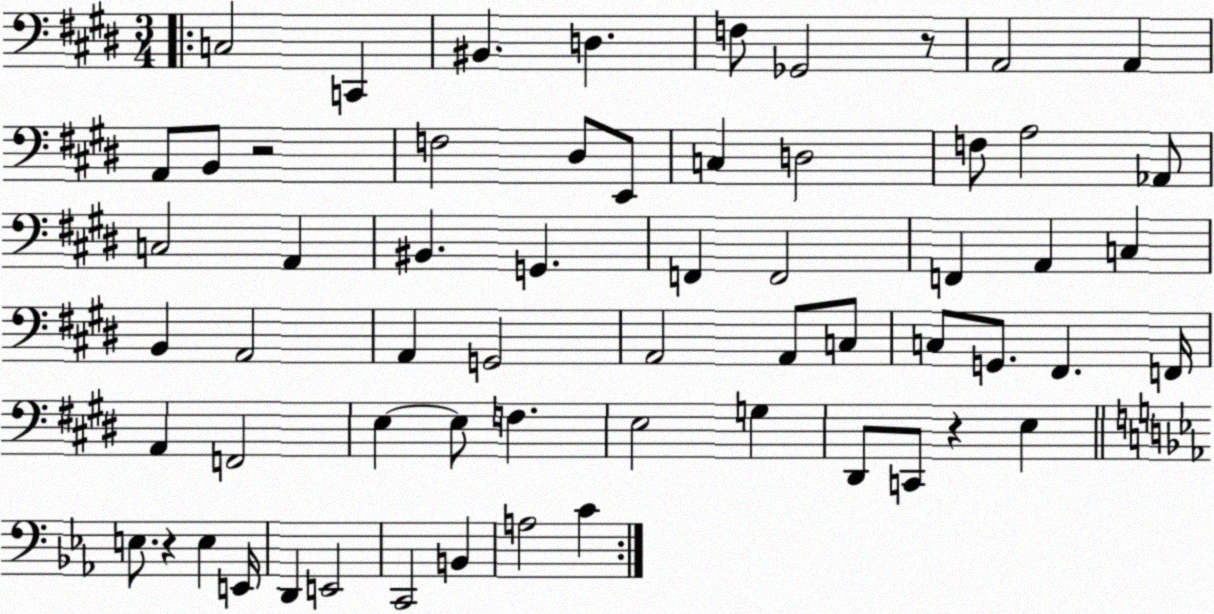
X:1
T:
M:3/4
L:1/8
K:E clef=bass
|: =C,4 =C,,2 | ^B,,3 =D,3 | =F, _G,,4 z | A,,4 A,,2 |
A,, B,, z4 | =F,4 D, E,, | =C,2 =D,4 | =F, A,4 _A,, |
=C,4 A,,2 | ^B,,3 =G,,3 | =F,,2 =F,,4 | =F,,2 A,,2 =C,2 |
B,,2 A,,4 | A,,2 =G,,4 | A,,4 A,, =C, | =C, =G,,3/2 F,,3 =F,,/2 |
A,,2 =F,,4 | E,2- E, =F,3 | E,4 =G,2 | D,, =C,, z2 E,2 ||
K:Cm clef=bass
=E,3/2 z2 =E,2 =E,,/2 | D,,2 =E,,4 | C,,4 =B,,2 | =A,4 C2 :|